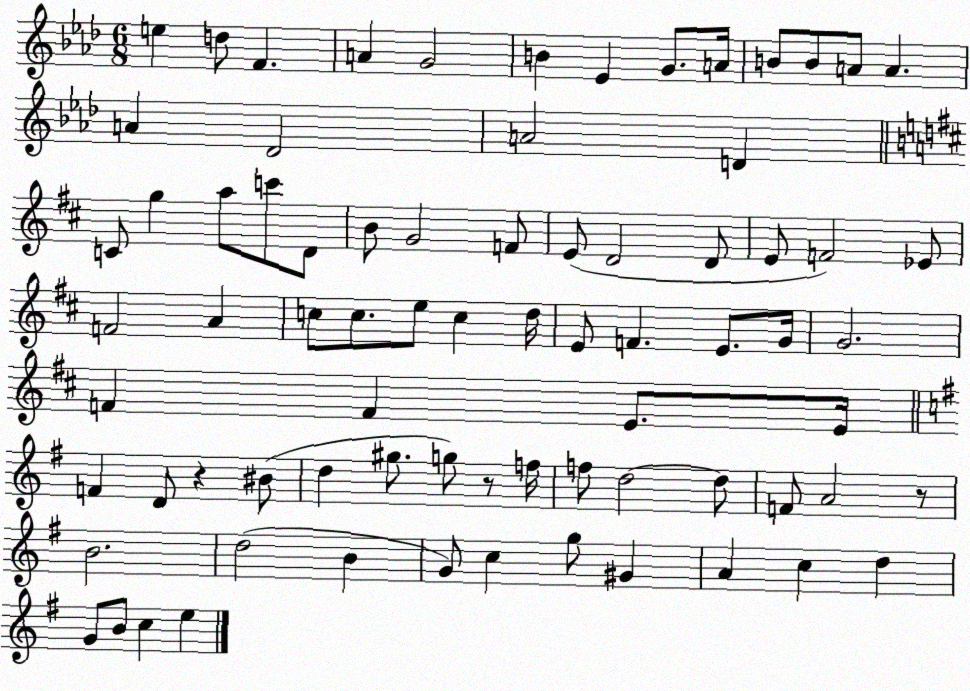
X:1
T:
M:6/8
L:1/8
K:Ab
=e2 =d F3 | =A2 G4 | =B2 E2 G3/2 =A/2 | =B =B =A =A3 |
=A2 D4 | =A4 =D2 ||
K:D
=C g2 a =c' D | B G4 =F | (E D4 D | E =F4) _E |
=F4 A2 | =c =c3/2 e =c2 d/2 | E =F3 E3/2 G/2 | G6 |
=F2 =F2 E3/2 E/2 ||
K:Em
=F2 D z2 (^B | d2 ^g3/2 =g) z =f/2 | =f d4- d | =F A4 z |
B6 | (d4 B2 | G) c2 g ^G2 | A2 c2 d2 |
G B c2 e2 |]